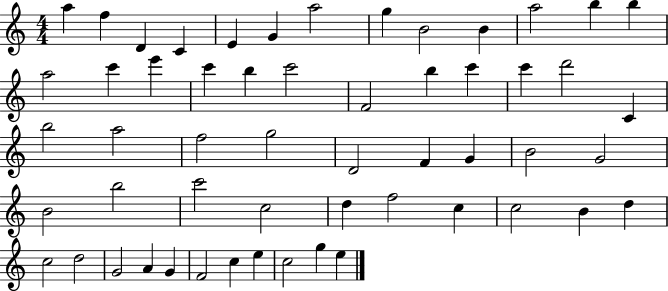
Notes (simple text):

A5/q F5/q D4/q C4/q E4/q G4/q A5/h G5/q B4/h B4/q A5/h B5/q B5/q A5/h C6/q E6/q C6/q B5/q C6/h F4/h B5/q C6/q C6/q D6/h C4/q B5/h A5/h F5/h G5/h D4/h F4/q G4/q B4/h G4/h B4/h B5/h C6/h C5/h D5/q F5/h C5/q C5/h B4/q D5/q C5/h D5/h G4/h A4/q G4/q F4/h C5/q E5/q C5/h G5/q E5/q